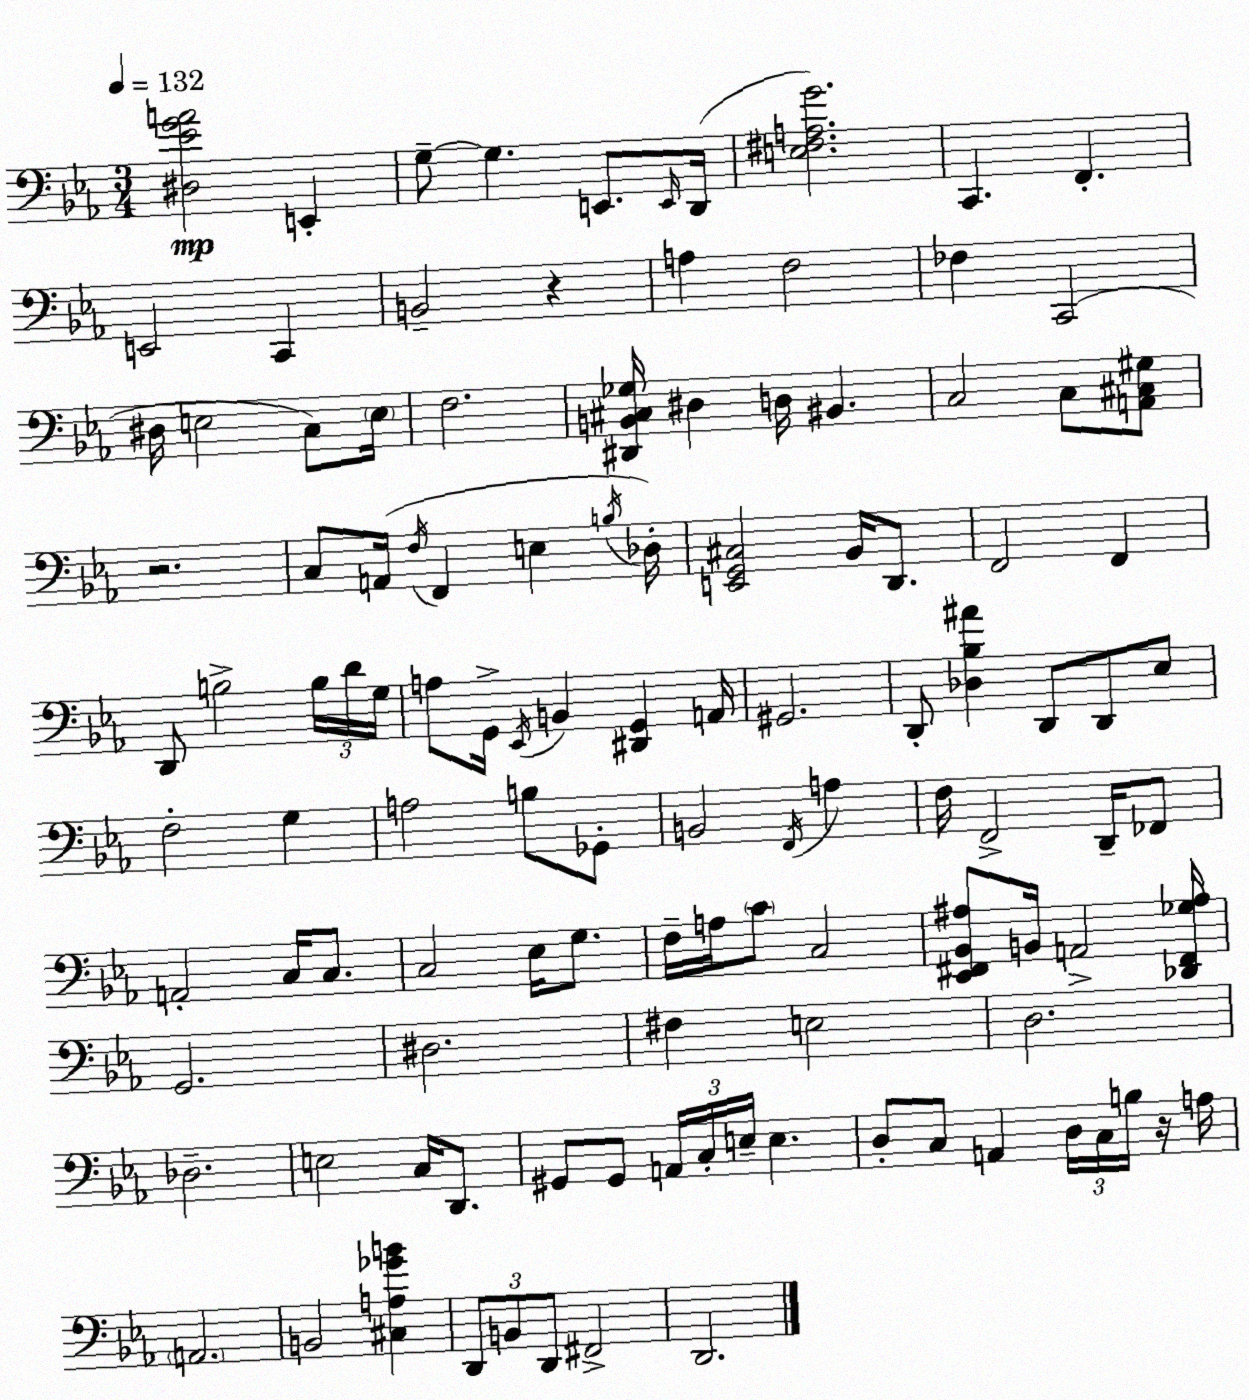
X:1
T:
M:3/4
L:1/8
Q:1/4=132
K:Cm clef=bass
!mp![^D,EG=A]4 .=E,,2 | !tenuto!G,- G,3 =E,,3/2 {=E,,/2} (D,,/2 | [=E,^F,=A,G]6) | C,,3 .F,,3 |
=E,,4 C,,2 | !tenuto!=B,,4 z2 | =A,2 F,4 | _F,2 (C,,4 |
^D,/2 =E,4 C,) =E,/2 | F,6 | [^D,,=B,,^C,_G,]/2 ^D,2 =D,/2 ^B,,3 | C,4 C, [=A,,^C,^G,] |
z6 | C, (=A,,/2 {/F,/2} F,,2 =E,2 {/=B,/2} ._D,/2) | [=E,,G,,^C,]4 B,,/2 D,,3/2 | F,,4 F,,2 |
D,, !accent!=B,4 (3=B,/2 D/2 G,/2 | =A, !accent!G,,/2 {/E,,/2} =B,,2 [^D,,G,,]2 =A,,/2 | ^G,,6 | .D,, [_D,B,^A]2 =D,, =D,, E, |
.F,4 G,2 | =A,4 =B, ._G,, | =B,,4 {/F,,/2} =A,2 | F,/2 !accent!F,,4 !tenuto!D,,/2 _F,, |
.=A,,4 C,/2 C,3/2 | C,4 E,/2 G,3/2 | !tenuto!F,/2 =A,/2 C C,4 | [E,,^F,,B,,^A,] =B,,/2 !accent!=A,,4 [_D,,^F,,_G,^A,]/2 |
G,,6 | ^D,6 | ^F,2 =E,4 | D,6 |
!tenuto!_D,6 | =E,4 C,/2 D,,3/2 | ^G,, ^G,, (3=A,,/2 .C,/2 !tenuto!=E,/2 =E,3 | .D, C, =A,,2 (3D,/2 C,/2 =B,/2 z/2 =A,/2 |
=A,,6 | =B,,4 [^C,=A,_G=B]2 | (3D,, =B,, D,, !accent!^F,,4 | D,,6 |]